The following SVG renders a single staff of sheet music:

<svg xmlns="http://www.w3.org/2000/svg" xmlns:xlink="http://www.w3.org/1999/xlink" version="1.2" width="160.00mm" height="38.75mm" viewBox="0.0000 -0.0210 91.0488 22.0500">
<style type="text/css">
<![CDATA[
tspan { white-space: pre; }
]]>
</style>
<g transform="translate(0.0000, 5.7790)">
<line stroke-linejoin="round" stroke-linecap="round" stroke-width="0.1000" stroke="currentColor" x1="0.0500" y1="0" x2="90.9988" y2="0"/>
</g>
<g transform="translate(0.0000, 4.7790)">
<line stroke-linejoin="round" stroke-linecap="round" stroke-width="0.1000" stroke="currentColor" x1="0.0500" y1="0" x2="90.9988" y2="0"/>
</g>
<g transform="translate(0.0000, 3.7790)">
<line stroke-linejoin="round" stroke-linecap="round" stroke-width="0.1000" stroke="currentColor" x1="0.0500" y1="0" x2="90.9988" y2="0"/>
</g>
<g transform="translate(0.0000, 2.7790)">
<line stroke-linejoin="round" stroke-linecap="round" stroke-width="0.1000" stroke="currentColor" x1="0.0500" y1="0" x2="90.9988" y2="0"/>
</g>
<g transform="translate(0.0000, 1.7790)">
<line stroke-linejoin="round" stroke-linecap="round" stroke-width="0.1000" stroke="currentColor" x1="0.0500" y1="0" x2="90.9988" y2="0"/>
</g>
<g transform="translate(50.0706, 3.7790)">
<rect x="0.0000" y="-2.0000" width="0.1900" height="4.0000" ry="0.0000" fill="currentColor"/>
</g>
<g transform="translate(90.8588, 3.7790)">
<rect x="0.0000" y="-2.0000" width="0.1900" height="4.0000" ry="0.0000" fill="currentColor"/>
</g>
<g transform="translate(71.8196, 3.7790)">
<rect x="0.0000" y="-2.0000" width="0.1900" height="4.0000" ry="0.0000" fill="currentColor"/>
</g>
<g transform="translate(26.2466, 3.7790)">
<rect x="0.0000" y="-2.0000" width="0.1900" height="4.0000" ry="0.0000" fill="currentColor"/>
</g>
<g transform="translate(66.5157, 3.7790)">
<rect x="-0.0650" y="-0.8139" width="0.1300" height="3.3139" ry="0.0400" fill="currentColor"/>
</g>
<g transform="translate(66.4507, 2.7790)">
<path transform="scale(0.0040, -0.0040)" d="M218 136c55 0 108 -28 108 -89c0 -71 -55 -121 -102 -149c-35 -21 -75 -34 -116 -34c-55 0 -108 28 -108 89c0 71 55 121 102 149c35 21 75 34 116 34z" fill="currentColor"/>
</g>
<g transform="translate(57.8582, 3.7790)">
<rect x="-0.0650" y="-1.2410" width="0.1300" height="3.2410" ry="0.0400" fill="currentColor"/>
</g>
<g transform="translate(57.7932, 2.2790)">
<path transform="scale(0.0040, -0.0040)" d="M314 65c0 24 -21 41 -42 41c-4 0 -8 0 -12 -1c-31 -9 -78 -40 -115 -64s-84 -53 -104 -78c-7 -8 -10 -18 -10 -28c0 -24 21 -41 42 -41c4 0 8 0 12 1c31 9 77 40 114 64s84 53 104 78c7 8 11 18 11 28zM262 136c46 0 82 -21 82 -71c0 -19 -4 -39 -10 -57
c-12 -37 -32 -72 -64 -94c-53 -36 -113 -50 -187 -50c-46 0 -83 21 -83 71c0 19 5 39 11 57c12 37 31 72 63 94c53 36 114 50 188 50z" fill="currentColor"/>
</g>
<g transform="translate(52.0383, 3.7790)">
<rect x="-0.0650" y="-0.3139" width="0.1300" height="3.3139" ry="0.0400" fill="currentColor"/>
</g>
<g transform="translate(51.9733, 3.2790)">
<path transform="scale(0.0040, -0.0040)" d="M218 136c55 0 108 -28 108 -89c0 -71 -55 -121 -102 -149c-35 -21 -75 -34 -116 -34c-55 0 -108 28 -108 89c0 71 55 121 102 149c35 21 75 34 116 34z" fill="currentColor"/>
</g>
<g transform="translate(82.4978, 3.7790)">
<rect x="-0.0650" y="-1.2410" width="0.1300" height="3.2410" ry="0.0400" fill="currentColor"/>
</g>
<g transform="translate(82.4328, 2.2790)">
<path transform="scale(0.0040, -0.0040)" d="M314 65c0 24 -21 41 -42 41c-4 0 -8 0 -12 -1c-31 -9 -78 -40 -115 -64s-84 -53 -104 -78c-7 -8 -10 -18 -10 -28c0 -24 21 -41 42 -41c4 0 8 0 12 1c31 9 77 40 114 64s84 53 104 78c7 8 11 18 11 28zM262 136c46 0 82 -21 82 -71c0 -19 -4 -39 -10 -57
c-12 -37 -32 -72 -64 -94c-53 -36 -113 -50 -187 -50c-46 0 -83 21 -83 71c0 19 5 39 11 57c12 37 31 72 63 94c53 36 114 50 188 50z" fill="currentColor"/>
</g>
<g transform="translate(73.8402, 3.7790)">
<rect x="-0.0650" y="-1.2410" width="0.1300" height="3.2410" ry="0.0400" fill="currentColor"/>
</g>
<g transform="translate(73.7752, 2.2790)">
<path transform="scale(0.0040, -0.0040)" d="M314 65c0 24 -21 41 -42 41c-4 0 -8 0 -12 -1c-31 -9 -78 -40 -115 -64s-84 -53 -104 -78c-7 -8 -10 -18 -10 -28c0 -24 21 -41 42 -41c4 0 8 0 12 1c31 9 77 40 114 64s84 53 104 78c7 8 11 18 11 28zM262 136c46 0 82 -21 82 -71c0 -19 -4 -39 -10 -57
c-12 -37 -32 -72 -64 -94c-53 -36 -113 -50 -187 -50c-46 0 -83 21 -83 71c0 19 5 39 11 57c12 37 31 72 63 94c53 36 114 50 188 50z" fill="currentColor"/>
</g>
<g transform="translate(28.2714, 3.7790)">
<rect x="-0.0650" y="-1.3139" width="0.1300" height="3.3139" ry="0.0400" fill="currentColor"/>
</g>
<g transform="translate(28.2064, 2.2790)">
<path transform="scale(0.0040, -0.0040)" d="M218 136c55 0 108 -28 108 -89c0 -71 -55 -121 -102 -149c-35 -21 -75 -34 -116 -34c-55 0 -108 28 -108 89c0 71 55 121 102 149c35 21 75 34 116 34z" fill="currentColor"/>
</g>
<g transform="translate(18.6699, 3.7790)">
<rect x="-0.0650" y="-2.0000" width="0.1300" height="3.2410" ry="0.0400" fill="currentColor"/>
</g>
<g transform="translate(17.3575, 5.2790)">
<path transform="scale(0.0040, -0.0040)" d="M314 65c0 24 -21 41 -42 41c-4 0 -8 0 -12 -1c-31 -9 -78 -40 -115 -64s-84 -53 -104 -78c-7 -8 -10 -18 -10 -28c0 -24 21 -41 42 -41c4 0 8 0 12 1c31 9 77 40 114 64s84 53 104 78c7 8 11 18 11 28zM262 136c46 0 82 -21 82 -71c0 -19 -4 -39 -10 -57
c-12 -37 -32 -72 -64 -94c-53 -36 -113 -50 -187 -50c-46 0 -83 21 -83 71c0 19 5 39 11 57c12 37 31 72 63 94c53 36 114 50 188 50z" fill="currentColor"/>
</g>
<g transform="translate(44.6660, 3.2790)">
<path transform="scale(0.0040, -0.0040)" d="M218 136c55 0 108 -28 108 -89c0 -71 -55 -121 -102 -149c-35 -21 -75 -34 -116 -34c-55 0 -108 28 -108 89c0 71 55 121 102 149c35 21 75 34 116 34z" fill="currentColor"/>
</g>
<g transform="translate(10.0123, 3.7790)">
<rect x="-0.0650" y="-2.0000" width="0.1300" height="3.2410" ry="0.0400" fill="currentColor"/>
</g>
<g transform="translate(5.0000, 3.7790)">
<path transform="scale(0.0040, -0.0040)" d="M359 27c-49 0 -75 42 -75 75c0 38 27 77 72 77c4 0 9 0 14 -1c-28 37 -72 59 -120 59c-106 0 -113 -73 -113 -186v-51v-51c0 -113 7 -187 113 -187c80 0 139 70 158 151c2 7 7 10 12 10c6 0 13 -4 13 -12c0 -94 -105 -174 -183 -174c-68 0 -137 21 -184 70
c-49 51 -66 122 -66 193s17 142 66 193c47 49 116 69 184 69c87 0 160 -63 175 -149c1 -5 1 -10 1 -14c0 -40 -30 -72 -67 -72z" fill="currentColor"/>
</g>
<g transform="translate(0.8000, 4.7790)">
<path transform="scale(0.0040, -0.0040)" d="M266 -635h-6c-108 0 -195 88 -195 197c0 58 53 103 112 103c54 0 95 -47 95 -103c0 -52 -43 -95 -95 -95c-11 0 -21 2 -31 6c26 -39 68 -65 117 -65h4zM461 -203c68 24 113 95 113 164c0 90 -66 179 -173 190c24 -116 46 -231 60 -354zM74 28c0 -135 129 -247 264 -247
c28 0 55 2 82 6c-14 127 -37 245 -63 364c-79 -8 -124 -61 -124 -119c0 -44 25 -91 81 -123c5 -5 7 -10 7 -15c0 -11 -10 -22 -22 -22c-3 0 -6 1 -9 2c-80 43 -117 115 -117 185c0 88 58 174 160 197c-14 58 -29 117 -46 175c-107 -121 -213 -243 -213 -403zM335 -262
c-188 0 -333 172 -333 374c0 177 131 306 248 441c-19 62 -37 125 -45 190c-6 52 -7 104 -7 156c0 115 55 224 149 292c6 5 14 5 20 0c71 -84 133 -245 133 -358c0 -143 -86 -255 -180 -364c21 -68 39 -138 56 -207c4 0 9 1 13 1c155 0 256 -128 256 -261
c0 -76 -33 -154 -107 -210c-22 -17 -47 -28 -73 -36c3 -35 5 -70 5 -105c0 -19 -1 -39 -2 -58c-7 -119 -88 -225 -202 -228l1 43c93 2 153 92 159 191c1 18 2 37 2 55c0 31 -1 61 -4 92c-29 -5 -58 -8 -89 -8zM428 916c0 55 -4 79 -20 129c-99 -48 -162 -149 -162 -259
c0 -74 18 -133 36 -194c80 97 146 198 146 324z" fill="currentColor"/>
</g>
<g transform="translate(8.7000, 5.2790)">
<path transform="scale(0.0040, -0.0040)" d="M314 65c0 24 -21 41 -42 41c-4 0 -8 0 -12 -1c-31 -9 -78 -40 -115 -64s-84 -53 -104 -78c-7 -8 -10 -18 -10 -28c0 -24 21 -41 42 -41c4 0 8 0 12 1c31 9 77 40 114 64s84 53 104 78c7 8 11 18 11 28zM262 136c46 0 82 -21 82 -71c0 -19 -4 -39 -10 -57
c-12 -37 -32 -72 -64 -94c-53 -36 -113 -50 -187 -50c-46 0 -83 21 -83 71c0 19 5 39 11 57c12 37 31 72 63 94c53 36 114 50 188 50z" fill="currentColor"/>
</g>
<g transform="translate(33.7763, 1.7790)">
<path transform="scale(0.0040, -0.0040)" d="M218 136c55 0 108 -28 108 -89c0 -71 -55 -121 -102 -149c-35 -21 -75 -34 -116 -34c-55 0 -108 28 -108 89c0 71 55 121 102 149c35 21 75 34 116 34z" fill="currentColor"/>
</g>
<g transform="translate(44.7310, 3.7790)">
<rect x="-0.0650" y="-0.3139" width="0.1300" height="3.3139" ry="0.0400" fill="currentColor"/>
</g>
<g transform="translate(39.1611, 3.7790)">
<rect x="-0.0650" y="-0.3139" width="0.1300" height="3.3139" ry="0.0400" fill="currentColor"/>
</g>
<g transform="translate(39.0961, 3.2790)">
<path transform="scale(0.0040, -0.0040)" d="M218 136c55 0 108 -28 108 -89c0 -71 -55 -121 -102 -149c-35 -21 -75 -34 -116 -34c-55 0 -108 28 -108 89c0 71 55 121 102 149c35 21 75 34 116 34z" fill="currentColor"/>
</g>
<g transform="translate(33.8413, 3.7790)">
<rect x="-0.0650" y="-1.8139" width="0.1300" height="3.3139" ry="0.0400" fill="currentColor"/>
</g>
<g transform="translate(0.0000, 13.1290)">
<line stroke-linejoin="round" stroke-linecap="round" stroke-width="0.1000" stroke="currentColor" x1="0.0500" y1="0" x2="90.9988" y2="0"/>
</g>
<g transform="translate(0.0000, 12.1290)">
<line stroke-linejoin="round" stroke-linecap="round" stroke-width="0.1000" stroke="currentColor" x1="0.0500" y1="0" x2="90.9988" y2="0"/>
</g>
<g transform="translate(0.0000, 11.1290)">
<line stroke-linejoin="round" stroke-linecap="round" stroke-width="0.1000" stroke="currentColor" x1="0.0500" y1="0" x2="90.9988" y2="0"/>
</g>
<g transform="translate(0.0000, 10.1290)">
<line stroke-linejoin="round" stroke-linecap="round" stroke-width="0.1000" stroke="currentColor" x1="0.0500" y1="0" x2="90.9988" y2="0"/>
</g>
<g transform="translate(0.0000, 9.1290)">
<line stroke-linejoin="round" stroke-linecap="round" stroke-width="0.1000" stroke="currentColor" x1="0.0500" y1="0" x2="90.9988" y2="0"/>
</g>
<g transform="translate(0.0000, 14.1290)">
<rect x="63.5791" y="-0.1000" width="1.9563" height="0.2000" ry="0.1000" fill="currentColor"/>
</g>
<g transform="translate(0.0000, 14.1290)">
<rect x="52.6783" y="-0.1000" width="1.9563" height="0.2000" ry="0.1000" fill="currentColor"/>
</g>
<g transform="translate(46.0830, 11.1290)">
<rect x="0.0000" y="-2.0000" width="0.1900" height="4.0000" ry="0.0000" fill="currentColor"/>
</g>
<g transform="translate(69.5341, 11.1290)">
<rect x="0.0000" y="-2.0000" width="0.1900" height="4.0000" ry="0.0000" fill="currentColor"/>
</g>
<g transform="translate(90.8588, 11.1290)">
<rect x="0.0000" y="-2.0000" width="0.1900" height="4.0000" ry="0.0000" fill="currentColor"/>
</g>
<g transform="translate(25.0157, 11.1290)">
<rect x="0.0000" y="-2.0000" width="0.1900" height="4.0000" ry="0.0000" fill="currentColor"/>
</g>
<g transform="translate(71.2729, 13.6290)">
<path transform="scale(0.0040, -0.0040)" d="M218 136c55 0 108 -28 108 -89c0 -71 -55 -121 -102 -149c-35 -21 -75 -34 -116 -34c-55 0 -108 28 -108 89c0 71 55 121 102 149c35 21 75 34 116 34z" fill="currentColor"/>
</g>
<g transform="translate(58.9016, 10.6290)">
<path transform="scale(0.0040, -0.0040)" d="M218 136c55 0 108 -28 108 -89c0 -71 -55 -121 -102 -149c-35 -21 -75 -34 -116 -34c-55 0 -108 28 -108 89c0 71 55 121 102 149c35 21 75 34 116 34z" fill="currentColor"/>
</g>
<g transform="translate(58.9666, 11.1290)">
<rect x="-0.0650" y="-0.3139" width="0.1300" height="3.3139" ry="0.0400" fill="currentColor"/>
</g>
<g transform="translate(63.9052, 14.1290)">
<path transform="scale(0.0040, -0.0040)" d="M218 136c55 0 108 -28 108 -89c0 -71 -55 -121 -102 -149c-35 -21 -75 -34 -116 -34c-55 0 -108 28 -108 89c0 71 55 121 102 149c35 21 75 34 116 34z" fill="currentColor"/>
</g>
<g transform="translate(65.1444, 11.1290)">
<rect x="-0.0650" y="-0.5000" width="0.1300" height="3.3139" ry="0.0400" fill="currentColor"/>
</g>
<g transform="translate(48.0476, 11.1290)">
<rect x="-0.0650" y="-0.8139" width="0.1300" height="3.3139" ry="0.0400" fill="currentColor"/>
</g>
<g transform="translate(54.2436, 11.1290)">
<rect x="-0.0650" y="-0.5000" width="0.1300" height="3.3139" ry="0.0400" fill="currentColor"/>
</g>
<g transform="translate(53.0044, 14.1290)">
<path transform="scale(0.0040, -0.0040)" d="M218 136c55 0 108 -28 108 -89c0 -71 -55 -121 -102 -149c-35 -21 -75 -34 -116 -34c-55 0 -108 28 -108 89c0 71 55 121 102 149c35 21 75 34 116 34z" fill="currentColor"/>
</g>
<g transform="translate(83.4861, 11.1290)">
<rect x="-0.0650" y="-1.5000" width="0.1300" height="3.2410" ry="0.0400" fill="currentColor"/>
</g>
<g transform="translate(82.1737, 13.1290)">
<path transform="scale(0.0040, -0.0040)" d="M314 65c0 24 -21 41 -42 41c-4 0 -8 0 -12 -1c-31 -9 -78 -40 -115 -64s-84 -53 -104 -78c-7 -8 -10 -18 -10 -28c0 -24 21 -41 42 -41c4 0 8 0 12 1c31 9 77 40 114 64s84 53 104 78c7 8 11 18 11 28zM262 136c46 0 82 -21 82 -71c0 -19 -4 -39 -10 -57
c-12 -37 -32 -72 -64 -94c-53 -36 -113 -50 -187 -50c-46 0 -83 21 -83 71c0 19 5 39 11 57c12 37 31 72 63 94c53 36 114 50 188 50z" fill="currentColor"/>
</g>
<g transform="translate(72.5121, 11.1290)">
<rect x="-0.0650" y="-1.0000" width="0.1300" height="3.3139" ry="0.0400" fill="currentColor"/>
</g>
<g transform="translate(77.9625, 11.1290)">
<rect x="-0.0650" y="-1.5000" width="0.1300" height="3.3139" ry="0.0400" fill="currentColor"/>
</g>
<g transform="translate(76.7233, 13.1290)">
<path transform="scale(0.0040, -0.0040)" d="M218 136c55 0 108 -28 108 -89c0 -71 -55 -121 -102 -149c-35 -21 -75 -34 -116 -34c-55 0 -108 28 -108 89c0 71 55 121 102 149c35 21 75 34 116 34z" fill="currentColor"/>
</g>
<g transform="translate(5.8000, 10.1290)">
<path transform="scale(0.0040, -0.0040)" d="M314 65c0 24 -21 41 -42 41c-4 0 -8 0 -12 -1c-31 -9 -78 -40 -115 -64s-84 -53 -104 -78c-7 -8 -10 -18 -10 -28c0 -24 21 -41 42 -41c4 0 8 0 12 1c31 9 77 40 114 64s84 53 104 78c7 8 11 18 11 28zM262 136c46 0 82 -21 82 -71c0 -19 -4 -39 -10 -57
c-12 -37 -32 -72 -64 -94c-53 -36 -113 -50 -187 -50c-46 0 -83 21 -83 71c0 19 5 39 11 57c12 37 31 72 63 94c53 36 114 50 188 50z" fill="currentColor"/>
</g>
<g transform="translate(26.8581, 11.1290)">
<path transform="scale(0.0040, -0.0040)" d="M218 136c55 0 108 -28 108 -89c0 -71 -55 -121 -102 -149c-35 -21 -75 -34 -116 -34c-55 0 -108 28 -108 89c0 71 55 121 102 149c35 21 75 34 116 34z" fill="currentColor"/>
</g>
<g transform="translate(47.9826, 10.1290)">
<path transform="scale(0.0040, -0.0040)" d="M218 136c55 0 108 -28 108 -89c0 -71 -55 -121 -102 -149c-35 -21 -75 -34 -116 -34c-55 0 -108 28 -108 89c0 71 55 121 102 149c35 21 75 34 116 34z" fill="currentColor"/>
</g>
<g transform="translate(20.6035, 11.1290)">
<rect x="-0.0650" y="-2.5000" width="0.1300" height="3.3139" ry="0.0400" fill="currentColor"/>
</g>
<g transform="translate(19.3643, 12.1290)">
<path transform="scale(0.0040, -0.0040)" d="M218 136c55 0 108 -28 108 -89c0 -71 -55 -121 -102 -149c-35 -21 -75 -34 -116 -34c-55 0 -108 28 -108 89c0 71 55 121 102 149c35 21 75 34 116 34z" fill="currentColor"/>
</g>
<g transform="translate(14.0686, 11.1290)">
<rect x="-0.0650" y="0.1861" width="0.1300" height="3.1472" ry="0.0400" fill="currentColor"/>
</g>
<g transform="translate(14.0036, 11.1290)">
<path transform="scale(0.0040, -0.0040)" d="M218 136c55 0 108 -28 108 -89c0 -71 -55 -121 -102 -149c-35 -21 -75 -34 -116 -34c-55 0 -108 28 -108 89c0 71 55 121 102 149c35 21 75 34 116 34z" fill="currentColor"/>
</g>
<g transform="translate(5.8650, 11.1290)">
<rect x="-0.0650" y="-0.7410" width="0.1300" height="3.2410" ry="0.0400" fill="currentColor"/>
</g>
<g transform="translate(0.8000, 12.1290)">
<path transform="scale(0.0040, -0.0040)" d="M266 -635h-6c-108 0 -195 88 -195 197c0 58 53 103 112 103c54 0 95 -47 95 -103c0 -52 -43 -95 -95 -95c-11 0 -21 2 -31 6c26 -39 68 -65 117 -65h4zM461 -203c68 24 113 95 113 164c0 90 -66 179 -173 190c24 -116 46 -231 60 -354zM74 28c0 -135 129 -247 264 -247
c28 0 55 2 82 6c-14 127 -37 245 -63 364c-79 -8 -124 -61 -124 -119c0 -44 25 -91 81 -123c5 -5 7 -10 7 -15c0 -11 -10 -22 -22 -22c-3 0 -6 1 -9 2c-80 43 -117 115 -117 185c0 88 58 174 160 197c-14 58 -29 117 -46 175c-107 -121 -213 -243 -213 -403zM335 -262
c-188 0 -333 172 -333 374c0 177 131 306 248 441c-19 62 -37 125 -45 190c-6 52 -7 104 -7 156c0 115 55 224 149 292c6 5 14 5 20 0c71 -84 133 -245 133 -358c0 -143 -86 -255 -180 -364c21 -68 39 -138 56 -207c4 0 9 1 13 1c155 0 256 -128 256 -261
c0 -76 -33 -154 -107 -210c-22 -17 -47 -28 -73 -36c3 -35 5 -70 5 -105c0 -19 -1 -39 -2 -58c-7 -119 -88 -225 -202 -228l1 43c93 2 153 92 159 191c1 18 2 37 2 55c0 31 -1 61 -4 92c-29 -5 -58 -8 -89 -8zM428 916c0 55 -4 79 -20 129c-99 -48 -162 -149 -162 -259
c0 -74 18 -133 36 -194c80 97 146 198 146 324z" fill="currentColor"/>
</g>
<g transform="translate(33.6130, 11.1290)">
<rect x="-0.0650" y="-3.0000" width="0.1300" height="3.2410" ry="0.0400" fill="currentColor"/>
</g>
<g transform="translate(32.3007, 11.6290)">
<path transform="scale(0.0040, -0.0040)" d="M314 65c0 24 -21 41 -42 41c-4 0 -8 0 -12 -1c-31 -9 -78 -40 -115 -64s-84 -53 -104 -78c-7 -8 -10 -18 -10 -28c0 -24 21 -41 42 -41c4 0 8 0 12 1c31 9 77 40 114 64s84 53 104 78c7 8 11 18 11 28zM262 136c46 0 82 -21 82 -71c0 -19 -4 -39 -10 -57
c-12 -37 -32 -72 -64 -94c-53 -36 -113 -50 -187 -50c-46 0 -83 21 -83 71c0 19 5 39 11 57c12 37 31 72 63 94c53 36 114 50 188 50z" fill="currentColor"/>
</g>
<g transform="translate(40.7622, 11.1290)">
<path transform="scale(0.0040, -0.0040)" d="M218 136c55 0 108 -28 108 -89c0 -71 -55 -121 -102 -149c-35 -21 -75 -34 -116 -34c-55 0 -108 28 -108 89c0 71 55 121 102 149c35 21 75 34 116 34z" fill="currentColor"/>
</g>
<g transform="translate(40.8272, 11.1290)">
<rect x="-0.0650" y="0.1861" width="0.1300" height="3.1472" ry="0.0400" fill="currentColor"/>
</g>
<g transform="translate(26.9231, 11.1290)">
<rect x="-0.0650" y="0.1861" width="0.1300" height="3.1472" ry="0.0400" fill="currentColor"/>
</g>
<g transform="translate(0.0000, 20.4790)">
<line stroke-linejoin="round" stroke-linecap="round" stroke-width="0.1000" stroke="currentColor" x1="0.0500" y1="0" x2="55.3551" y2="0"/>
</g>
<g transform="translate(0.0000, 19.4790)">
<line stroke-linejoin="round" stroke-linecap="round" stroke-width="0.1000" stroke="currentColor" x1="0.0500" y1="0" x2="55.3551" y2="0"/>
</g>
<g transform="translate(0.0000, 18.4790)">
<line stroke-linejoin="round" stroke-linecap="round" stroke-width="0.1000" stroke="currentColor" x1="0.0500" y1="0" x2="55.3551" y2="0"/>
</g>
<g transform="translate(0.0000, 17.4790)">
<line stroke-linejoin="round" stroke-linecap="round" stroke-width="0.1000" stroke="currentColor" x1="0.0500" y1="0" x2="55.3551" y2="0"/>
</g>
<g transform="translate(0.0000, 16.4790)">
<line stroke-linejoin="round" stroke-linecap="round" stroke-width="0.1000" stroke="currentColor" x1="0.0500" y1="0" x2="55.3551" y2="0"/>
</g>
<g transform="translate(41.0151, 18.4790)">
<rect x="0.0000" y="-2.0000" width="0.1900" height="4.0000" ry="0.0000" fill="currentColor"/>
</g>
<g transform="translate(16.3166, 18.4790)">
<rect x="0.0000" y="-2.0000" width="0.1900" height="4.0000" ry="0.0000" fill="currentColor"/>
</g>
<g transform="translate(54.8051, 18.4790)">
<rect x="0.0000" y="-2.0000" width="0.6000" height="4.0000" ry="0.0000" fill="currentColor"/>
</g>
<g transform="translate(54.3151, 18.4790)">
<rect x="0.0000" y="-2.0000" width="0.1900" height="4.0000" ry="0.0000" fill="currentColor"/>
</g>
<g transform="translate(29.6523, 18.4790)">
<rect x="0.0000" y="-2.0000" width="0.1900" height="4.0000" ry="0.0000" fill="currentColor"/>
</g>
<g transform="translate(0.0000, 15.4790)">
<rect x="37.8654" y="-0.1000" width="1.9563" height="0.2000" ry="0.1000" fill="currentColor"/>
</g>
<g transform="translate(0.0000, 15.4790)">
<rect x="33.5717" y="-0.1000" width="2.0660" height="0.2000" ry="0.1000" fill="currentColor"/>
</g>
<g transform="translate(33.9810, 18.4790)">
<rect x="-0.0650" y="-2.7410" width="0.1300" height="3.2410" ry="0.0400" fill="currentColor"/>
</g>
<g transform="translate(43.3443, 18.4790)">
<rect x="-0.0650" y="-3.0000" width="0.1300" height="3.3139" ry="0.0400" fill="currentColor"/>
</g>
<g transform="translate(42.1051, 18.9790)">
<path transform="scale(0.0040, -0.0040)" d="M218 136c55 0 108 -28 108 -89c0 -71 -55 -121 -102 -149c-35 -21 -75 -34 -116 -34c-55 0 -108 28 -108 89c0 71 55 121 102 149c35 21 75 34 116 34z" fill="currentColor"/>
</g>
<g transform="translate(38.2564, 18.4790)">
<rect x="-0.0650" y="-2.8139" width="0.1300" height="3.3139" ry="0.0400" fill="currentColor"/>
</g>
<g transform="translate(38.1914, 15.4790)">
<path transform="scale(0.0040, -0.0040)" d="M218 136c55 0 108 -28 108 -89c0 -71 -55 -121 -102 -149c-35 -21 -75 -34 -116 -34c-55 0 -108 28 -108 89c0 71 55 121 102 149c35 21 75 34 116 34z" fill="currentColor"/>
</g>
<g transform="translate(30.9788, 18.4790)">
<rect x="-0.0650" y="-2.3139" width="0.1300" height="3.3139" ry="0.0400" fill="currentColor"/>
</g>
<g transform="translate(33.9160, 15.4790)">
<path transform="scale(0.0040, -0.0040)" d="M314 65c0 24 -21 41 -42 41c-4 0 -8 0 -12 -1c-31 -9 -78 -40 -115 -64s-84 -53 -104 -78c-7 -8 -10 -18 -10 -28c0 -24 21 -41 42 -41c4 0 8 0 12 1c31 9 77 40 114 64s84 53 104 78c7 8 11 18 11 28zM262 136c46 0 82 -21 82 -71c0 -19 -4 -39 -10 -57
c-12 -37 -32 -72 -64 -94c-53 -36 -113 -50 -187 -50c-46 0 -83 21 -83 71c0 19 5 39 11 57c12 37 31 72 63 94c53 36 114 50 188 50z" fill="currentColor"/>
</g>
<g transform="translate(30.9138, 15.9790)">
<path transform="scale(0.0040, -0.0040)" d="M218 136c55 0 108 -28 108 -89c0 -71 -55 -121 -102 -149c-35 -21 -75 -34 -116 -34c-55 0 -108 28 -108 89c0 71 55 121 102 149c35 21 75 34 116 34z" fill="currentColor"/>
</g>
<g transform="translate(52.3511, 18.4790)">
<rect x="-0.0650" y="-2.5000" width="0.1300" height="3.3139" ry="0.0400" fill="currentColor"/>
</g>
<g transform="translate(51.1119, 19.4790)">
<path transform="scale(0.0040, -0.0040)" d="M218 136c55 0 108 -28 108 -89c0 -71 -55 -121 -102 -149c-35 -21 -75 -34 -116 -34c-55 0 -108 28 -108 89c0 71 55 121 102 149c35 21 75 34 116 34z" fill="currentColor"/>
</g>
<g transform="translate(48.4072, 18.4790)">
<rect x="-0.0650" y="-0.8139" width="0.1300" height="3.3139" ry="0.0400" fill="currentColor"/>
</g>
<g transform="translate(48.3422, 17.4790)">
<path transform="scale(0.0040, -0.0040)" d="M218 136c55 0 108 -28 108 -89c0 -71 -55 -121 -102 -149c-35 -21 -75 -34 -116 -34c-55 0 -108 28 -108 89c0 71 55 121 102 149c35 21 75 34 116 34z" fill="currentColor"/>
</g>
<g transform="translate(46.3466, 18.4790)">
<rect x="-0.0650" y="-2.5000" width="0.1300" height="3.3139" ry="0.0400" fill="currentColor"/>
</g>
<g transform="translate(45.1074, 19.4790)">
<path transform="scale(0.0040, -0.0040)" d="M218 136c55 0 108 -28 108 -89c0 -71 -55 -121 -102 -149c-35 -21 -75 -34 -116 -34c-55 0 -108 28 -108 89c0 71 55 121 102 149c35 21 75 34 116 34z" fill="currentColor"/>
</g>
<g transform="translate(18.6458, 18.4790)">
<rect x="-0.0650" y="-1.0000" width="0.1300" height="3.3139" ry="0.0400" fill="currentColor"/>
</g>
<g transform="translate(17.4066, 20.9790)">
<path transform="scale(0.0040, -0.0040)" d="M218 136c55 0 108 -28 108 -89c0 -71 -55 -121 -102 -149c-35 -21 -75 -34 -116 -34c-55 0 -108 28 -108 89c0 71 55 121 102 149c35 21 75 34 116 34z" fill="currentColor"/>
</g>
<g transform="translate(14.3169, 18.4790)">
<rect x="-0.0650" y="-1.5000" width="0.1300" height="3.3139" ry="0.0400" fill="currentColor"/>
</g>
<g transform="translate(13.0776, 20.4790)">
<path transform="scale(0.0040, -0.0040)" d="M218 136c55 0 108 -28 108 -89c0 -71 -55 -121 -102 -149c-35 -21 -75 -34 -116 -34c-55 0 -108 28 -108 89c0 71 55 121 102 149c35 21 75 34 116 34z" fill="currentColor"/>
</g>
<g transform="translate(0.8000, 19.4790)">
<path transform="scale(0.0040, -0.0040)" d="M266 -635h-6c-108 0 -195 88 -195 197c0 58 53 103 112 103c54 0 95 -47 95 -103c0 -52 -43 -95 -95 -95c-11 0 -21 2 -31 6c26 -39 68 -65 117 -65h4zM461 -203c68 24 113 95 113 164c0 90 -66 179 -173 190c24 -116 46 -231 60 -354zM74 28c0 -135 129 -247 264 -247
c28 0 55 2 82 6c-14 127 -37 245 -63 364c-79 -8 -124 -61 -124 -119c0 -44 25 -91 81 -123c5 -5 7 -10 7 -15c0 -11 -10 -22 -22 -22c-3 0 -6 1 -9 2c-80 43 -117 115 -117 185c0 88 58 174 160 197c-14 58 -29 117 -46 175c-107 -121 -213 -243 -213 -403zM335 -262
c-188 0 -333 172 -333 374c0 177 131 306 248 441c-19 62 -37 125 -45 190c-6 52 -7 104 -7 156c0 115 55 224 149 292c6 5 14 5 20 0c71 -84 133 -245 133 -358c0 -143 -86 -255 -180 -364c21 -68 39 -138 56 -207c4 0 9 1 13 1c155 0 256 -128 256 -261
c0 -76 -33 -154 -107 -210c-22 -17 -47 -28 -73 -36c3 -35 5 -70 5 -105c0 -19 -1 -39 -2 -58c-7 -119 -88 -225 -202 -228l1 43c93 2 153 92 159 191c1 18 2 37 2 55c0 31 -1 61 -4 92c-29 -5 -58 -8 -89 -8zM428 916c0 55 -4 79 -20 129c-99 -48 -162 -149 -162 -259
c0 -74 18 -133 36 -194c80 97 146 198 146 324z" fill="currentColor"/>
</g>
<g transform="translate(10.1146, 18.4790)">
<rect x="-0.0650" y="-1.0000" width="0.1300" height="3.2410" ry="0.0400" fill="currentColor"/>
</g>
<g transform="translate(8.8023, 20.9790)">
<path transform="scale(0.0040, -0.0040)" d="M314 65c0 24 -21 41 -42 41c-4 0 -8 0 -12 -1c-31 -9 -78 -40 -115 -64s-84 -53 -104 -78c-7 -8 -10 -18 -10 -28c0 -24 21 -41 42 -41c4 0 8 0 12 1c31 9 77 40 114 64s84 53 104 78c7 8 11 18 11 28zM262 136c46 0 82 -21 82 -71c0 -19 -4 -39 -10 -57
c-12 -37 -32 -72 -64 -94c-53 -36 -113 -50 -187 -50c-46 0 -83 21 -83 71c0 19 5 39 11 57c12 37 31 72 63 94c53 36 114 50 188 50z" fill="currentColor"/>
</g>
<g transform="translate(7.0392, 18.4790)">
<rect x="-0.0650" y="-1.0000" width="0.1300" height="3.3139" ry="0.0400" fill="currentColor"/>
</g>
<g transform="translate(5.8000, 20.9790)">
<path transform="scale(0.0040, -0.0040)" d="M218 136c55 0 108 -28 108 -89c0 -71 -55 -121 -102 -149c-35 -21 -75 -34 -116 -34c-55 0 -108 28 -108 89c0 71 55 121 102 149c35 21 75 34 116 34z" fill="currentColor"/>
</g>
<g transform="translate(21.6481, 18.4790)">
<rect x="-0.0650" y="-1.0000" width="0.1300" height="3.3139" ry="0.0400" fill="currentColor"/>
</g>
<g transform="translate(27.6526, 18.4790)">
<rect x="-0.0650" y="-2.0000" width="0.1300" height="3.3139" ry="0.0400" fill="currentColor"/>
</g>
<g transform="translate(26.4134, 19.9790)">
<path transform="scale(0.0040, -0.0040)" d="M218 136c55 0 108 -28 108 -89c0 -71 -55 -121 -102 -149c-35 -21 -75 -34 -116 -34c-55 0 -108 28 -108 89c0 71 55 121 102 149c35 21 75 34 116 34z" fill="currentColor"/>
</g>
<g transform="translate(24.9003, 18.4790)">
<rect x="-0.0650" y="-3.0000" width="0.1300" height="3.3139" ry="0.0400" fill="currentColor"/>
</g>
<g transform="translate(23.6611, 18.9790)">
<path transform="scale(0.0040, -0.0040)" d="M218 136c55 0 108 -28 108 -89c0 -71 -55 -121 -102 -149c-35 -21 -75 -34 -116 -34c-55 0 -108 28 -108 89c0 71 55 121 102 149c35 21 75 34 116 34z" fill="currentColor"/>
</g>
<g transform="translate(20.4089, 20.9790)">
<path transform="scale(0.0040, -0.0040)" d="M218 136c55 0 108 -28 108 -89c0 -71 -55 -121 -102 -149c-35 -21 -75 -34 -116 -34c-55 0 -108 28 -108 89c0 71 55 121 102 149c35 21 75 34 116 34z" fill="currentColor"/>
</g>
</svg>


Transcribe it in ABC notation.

X:1
T:
M:C
L:1/8
K:C
F4 F4 | e2 f2 c2 c2 | c2 e4 d2 | e4 e4 |
d4 B2 G2 | B2 A4 B2 | d2 C2 c2 C2 | D2 E2 E4 |
D2 D4 E2 | D2 D2 A2 F2 | g2 a4 a2 | A2 G2 d2 G2 |]